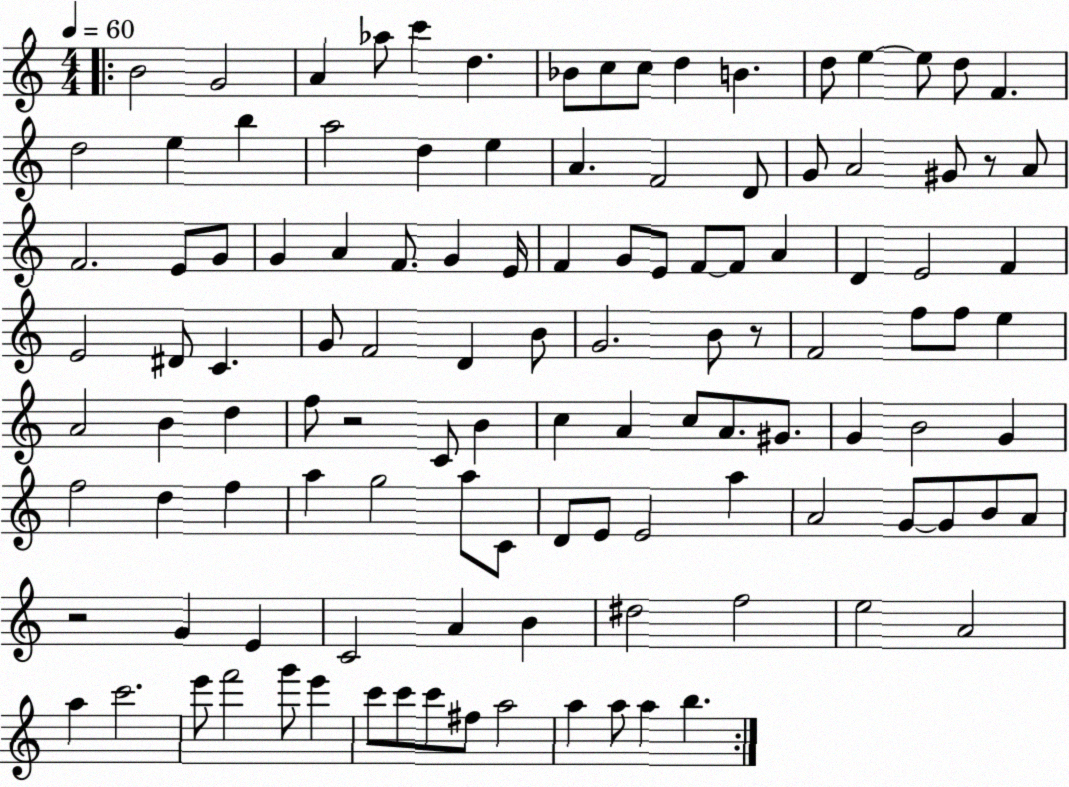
X:1
T:
M:4/4
L:1/8
Q:1/4=60
K:C
|: B4 G4 | A2 _a c'2 d3 | _B c c d2 =B3 | d e2- e d F3 |
d4 e2 b2 | a4 d2 e2 | A3 F4 D | G A4 ^G z A |
F6 E G | G2 A2 F3/2 G2 E/2 | F2 G E F- F A2 | D2 E4 F2 |
E4 ^D C3 | G F4 D2 B | G6 B z | F4 f f e2 |
A4 B2 d2 | f z4 C B2 | c2 A2 c A3/2 ^G3/2 | G2 B4 G2 |
f4 d2 f2 | a2 g4 a C | D E E4 a2 | A4 G- G B A |
z4 G2 E2 | C4 A2 B2 | ^d4 f4 | e4 A4 |
a2 c'6 | e' f'4 g' e'2 | c' c' c' ^f a4 | a2 a a2 b3 :|